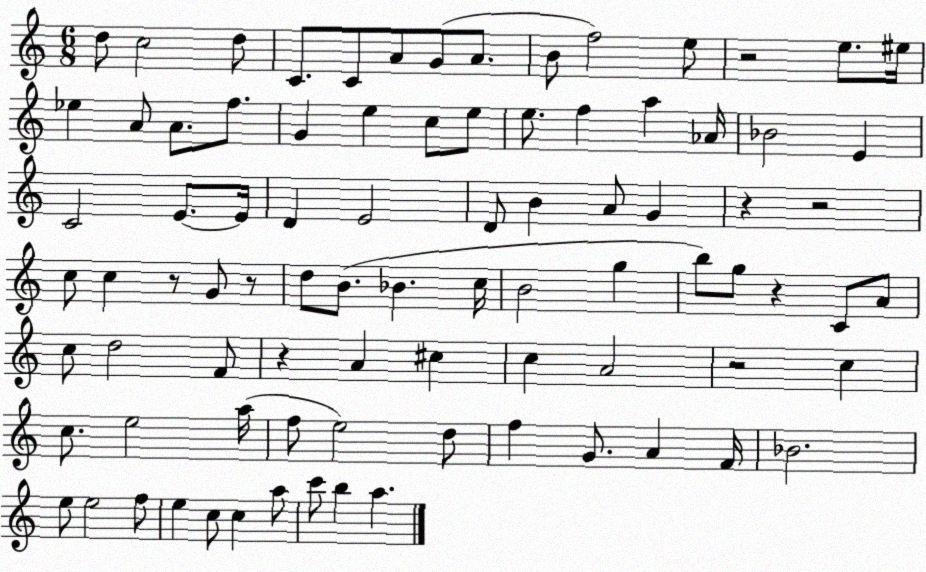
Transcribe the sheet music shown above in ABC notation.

X:1
T:
M:6/8
L:1/8
K:C
d c4 d | C3/2 C A (G A3/2 | B f4) e | z4 e3/2 ^e/2 |
_e2 A A3/2 f3/2 | G2 e2 c e | e3/2 f2 a2 _A/2 | _B4 E2 |
C4 E3/2- E/2 | D2 E4 | D B2 A G2 | z2 z4 |
c c2 z G z | d (B3/2 _B3 c/2 | B4 g2 | b) g z2 C A |
c d4 F | z2 A2 ^c2 | c2 A4 | z4 c2 |
c3/2 e4 (a/2 | f e4) d | f2 G3/2 A2 F/2 | _B6 |
e e4 f | e2 c c2 a | c' b2 a3 |]